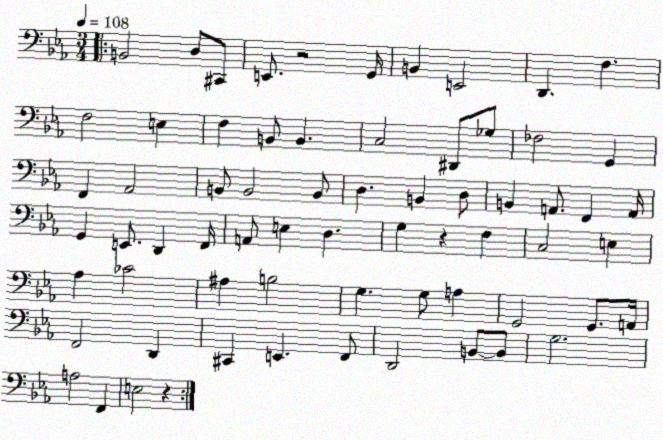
X:1
T:
M:3/4
L:1/8
Q:1/4=108
K:Eb clef=bass
|: =B,,4 D, ^C,, | =E,,3/2 z4 G,,/2 | =B,,2 =E,,4 | D,,3 F,3 |
F,4 =E,2 | F,2 =B,, =B,,3 | C,4 ^D,, _G, | _F,4 G,,2 |
F,,2 A,,4 | =B,, =B,,4 =B,, | D,3 =B,,2 D, | =B,,2 =A,,3/2 F,,2 =A,,/2 |
G,,2 =E,,3/2 D,,2 F,,/2 | =A,, =E,2 D,3 | G,2 z2 F,2 | C,4 =E,2 |
A,2 _C4 | ^A,2 =B,4 | G,3 G, =A,2 | G,,4 G,,3/2 =A,,/2 |
F,,4 D,,2 | ^C,,2 =E,,3 F,, | D,,4 =B,,- =B,, | G,6 |
=A,4 F,,2 | =E,4 z2 :|